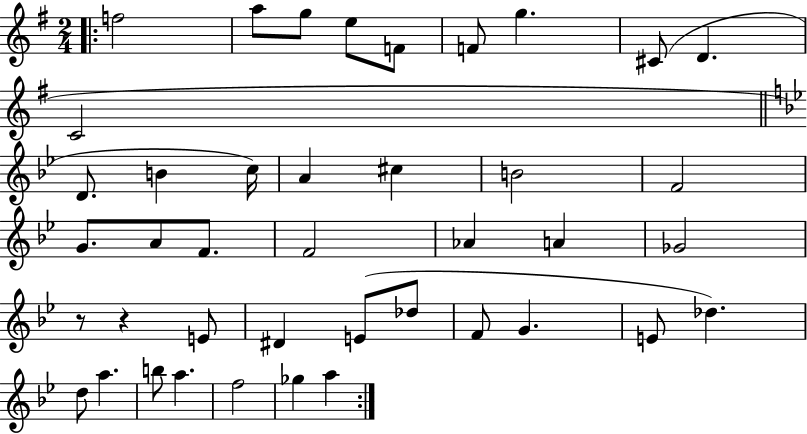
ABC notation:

X:1
T:
M:2/4
L:1/8
K:G
|: =f4 | a g e =F | =F g3 | (^C D3 |
C4 ||
K:Bb
D3/2 =B2 c/2) | A2 ^c2 | =B4 | F4 |
G3/2 A F3/2 | F4 | _A2 =A2 | _G4 |
z z2 =E | ^D2 (=E _d | F G3 | =E _d3) |
d a3 | =b a3 | f4 | _g2 a2 :|